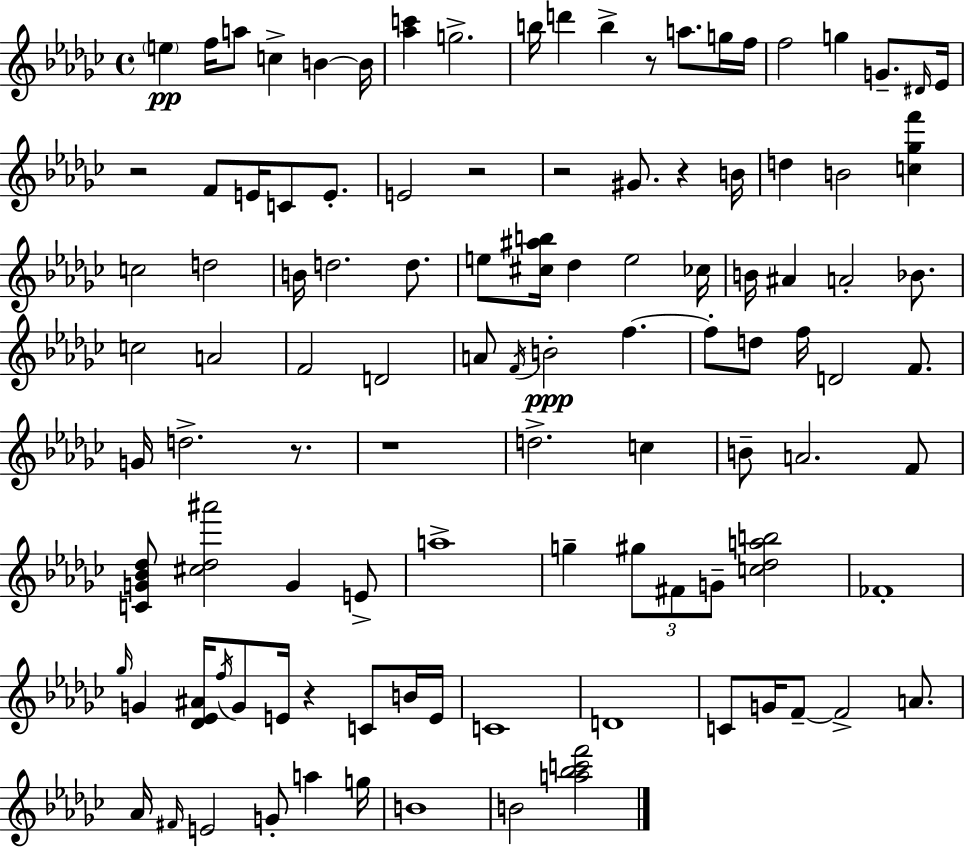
E5/q F5/s A5/e C5/q B4/q B4/s [Ab5,C6]/q G5/h. B5/s D6/q B5/q R/e A5/e. G5/s F5/s F5/h G5/q G4/e. {D#4/s} Eb4/s R/h F4/e E4/s C4/e E4/e. E4/h R/h R/h G#4/e. R/q B4/s D5/q B4/h [C5,Gb5,F6]/q C5/h D5/h B4/s D5/h. D5/e. E5/e [C#5,A#5,B5]/s Db5/q E5/h Cb5/s B4/s A#4/q A4/h Bb4/e. C5/h A4/h F4/h D4/h A4/e {F4/s} B4/h F5/q. F5/e D5/e F5/s D4/h F4/e. G4/s D5/h. R/e. R/w D5/h. C5/q B4/e A4/h. F4/e [C4,G4,Bb4,Db5]/e [C#5,Db5,A#6]/h G4/q E4/e A5/w G5/q 3(G#5/e F#4/e G4/e) [C5,Db5,A5,B5]/h Fb4/w {Gb5/s} G4/q [Db4,Eb4,A#4]/s {F5/s} G4/e E4/s R/q C4/e B4/s E4/s C4/w D4/w C4/e G4/s F4/e F4/h A4/e. Ab4/s {F#4/s} E4/h G4/e A5/q G5/s B4/w B4/h [A5,Bb5,C6,F6]/h